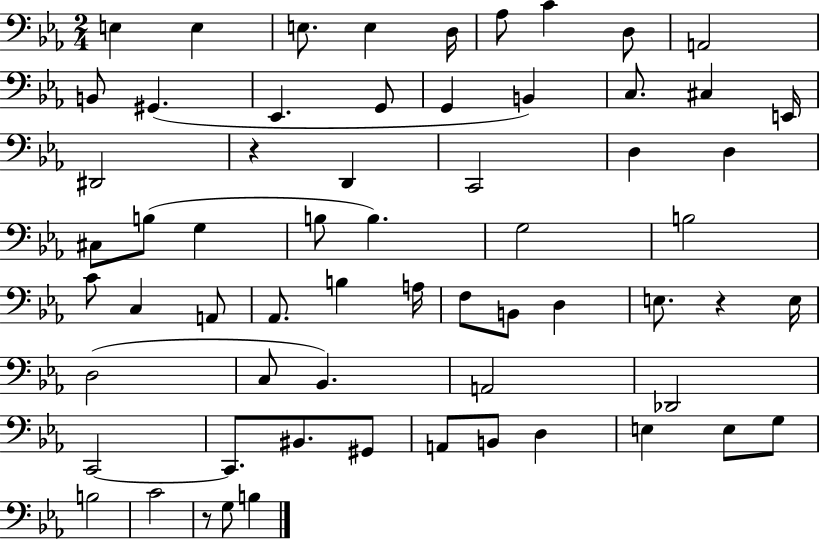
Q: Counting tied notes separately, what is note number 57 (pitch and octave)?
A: B3